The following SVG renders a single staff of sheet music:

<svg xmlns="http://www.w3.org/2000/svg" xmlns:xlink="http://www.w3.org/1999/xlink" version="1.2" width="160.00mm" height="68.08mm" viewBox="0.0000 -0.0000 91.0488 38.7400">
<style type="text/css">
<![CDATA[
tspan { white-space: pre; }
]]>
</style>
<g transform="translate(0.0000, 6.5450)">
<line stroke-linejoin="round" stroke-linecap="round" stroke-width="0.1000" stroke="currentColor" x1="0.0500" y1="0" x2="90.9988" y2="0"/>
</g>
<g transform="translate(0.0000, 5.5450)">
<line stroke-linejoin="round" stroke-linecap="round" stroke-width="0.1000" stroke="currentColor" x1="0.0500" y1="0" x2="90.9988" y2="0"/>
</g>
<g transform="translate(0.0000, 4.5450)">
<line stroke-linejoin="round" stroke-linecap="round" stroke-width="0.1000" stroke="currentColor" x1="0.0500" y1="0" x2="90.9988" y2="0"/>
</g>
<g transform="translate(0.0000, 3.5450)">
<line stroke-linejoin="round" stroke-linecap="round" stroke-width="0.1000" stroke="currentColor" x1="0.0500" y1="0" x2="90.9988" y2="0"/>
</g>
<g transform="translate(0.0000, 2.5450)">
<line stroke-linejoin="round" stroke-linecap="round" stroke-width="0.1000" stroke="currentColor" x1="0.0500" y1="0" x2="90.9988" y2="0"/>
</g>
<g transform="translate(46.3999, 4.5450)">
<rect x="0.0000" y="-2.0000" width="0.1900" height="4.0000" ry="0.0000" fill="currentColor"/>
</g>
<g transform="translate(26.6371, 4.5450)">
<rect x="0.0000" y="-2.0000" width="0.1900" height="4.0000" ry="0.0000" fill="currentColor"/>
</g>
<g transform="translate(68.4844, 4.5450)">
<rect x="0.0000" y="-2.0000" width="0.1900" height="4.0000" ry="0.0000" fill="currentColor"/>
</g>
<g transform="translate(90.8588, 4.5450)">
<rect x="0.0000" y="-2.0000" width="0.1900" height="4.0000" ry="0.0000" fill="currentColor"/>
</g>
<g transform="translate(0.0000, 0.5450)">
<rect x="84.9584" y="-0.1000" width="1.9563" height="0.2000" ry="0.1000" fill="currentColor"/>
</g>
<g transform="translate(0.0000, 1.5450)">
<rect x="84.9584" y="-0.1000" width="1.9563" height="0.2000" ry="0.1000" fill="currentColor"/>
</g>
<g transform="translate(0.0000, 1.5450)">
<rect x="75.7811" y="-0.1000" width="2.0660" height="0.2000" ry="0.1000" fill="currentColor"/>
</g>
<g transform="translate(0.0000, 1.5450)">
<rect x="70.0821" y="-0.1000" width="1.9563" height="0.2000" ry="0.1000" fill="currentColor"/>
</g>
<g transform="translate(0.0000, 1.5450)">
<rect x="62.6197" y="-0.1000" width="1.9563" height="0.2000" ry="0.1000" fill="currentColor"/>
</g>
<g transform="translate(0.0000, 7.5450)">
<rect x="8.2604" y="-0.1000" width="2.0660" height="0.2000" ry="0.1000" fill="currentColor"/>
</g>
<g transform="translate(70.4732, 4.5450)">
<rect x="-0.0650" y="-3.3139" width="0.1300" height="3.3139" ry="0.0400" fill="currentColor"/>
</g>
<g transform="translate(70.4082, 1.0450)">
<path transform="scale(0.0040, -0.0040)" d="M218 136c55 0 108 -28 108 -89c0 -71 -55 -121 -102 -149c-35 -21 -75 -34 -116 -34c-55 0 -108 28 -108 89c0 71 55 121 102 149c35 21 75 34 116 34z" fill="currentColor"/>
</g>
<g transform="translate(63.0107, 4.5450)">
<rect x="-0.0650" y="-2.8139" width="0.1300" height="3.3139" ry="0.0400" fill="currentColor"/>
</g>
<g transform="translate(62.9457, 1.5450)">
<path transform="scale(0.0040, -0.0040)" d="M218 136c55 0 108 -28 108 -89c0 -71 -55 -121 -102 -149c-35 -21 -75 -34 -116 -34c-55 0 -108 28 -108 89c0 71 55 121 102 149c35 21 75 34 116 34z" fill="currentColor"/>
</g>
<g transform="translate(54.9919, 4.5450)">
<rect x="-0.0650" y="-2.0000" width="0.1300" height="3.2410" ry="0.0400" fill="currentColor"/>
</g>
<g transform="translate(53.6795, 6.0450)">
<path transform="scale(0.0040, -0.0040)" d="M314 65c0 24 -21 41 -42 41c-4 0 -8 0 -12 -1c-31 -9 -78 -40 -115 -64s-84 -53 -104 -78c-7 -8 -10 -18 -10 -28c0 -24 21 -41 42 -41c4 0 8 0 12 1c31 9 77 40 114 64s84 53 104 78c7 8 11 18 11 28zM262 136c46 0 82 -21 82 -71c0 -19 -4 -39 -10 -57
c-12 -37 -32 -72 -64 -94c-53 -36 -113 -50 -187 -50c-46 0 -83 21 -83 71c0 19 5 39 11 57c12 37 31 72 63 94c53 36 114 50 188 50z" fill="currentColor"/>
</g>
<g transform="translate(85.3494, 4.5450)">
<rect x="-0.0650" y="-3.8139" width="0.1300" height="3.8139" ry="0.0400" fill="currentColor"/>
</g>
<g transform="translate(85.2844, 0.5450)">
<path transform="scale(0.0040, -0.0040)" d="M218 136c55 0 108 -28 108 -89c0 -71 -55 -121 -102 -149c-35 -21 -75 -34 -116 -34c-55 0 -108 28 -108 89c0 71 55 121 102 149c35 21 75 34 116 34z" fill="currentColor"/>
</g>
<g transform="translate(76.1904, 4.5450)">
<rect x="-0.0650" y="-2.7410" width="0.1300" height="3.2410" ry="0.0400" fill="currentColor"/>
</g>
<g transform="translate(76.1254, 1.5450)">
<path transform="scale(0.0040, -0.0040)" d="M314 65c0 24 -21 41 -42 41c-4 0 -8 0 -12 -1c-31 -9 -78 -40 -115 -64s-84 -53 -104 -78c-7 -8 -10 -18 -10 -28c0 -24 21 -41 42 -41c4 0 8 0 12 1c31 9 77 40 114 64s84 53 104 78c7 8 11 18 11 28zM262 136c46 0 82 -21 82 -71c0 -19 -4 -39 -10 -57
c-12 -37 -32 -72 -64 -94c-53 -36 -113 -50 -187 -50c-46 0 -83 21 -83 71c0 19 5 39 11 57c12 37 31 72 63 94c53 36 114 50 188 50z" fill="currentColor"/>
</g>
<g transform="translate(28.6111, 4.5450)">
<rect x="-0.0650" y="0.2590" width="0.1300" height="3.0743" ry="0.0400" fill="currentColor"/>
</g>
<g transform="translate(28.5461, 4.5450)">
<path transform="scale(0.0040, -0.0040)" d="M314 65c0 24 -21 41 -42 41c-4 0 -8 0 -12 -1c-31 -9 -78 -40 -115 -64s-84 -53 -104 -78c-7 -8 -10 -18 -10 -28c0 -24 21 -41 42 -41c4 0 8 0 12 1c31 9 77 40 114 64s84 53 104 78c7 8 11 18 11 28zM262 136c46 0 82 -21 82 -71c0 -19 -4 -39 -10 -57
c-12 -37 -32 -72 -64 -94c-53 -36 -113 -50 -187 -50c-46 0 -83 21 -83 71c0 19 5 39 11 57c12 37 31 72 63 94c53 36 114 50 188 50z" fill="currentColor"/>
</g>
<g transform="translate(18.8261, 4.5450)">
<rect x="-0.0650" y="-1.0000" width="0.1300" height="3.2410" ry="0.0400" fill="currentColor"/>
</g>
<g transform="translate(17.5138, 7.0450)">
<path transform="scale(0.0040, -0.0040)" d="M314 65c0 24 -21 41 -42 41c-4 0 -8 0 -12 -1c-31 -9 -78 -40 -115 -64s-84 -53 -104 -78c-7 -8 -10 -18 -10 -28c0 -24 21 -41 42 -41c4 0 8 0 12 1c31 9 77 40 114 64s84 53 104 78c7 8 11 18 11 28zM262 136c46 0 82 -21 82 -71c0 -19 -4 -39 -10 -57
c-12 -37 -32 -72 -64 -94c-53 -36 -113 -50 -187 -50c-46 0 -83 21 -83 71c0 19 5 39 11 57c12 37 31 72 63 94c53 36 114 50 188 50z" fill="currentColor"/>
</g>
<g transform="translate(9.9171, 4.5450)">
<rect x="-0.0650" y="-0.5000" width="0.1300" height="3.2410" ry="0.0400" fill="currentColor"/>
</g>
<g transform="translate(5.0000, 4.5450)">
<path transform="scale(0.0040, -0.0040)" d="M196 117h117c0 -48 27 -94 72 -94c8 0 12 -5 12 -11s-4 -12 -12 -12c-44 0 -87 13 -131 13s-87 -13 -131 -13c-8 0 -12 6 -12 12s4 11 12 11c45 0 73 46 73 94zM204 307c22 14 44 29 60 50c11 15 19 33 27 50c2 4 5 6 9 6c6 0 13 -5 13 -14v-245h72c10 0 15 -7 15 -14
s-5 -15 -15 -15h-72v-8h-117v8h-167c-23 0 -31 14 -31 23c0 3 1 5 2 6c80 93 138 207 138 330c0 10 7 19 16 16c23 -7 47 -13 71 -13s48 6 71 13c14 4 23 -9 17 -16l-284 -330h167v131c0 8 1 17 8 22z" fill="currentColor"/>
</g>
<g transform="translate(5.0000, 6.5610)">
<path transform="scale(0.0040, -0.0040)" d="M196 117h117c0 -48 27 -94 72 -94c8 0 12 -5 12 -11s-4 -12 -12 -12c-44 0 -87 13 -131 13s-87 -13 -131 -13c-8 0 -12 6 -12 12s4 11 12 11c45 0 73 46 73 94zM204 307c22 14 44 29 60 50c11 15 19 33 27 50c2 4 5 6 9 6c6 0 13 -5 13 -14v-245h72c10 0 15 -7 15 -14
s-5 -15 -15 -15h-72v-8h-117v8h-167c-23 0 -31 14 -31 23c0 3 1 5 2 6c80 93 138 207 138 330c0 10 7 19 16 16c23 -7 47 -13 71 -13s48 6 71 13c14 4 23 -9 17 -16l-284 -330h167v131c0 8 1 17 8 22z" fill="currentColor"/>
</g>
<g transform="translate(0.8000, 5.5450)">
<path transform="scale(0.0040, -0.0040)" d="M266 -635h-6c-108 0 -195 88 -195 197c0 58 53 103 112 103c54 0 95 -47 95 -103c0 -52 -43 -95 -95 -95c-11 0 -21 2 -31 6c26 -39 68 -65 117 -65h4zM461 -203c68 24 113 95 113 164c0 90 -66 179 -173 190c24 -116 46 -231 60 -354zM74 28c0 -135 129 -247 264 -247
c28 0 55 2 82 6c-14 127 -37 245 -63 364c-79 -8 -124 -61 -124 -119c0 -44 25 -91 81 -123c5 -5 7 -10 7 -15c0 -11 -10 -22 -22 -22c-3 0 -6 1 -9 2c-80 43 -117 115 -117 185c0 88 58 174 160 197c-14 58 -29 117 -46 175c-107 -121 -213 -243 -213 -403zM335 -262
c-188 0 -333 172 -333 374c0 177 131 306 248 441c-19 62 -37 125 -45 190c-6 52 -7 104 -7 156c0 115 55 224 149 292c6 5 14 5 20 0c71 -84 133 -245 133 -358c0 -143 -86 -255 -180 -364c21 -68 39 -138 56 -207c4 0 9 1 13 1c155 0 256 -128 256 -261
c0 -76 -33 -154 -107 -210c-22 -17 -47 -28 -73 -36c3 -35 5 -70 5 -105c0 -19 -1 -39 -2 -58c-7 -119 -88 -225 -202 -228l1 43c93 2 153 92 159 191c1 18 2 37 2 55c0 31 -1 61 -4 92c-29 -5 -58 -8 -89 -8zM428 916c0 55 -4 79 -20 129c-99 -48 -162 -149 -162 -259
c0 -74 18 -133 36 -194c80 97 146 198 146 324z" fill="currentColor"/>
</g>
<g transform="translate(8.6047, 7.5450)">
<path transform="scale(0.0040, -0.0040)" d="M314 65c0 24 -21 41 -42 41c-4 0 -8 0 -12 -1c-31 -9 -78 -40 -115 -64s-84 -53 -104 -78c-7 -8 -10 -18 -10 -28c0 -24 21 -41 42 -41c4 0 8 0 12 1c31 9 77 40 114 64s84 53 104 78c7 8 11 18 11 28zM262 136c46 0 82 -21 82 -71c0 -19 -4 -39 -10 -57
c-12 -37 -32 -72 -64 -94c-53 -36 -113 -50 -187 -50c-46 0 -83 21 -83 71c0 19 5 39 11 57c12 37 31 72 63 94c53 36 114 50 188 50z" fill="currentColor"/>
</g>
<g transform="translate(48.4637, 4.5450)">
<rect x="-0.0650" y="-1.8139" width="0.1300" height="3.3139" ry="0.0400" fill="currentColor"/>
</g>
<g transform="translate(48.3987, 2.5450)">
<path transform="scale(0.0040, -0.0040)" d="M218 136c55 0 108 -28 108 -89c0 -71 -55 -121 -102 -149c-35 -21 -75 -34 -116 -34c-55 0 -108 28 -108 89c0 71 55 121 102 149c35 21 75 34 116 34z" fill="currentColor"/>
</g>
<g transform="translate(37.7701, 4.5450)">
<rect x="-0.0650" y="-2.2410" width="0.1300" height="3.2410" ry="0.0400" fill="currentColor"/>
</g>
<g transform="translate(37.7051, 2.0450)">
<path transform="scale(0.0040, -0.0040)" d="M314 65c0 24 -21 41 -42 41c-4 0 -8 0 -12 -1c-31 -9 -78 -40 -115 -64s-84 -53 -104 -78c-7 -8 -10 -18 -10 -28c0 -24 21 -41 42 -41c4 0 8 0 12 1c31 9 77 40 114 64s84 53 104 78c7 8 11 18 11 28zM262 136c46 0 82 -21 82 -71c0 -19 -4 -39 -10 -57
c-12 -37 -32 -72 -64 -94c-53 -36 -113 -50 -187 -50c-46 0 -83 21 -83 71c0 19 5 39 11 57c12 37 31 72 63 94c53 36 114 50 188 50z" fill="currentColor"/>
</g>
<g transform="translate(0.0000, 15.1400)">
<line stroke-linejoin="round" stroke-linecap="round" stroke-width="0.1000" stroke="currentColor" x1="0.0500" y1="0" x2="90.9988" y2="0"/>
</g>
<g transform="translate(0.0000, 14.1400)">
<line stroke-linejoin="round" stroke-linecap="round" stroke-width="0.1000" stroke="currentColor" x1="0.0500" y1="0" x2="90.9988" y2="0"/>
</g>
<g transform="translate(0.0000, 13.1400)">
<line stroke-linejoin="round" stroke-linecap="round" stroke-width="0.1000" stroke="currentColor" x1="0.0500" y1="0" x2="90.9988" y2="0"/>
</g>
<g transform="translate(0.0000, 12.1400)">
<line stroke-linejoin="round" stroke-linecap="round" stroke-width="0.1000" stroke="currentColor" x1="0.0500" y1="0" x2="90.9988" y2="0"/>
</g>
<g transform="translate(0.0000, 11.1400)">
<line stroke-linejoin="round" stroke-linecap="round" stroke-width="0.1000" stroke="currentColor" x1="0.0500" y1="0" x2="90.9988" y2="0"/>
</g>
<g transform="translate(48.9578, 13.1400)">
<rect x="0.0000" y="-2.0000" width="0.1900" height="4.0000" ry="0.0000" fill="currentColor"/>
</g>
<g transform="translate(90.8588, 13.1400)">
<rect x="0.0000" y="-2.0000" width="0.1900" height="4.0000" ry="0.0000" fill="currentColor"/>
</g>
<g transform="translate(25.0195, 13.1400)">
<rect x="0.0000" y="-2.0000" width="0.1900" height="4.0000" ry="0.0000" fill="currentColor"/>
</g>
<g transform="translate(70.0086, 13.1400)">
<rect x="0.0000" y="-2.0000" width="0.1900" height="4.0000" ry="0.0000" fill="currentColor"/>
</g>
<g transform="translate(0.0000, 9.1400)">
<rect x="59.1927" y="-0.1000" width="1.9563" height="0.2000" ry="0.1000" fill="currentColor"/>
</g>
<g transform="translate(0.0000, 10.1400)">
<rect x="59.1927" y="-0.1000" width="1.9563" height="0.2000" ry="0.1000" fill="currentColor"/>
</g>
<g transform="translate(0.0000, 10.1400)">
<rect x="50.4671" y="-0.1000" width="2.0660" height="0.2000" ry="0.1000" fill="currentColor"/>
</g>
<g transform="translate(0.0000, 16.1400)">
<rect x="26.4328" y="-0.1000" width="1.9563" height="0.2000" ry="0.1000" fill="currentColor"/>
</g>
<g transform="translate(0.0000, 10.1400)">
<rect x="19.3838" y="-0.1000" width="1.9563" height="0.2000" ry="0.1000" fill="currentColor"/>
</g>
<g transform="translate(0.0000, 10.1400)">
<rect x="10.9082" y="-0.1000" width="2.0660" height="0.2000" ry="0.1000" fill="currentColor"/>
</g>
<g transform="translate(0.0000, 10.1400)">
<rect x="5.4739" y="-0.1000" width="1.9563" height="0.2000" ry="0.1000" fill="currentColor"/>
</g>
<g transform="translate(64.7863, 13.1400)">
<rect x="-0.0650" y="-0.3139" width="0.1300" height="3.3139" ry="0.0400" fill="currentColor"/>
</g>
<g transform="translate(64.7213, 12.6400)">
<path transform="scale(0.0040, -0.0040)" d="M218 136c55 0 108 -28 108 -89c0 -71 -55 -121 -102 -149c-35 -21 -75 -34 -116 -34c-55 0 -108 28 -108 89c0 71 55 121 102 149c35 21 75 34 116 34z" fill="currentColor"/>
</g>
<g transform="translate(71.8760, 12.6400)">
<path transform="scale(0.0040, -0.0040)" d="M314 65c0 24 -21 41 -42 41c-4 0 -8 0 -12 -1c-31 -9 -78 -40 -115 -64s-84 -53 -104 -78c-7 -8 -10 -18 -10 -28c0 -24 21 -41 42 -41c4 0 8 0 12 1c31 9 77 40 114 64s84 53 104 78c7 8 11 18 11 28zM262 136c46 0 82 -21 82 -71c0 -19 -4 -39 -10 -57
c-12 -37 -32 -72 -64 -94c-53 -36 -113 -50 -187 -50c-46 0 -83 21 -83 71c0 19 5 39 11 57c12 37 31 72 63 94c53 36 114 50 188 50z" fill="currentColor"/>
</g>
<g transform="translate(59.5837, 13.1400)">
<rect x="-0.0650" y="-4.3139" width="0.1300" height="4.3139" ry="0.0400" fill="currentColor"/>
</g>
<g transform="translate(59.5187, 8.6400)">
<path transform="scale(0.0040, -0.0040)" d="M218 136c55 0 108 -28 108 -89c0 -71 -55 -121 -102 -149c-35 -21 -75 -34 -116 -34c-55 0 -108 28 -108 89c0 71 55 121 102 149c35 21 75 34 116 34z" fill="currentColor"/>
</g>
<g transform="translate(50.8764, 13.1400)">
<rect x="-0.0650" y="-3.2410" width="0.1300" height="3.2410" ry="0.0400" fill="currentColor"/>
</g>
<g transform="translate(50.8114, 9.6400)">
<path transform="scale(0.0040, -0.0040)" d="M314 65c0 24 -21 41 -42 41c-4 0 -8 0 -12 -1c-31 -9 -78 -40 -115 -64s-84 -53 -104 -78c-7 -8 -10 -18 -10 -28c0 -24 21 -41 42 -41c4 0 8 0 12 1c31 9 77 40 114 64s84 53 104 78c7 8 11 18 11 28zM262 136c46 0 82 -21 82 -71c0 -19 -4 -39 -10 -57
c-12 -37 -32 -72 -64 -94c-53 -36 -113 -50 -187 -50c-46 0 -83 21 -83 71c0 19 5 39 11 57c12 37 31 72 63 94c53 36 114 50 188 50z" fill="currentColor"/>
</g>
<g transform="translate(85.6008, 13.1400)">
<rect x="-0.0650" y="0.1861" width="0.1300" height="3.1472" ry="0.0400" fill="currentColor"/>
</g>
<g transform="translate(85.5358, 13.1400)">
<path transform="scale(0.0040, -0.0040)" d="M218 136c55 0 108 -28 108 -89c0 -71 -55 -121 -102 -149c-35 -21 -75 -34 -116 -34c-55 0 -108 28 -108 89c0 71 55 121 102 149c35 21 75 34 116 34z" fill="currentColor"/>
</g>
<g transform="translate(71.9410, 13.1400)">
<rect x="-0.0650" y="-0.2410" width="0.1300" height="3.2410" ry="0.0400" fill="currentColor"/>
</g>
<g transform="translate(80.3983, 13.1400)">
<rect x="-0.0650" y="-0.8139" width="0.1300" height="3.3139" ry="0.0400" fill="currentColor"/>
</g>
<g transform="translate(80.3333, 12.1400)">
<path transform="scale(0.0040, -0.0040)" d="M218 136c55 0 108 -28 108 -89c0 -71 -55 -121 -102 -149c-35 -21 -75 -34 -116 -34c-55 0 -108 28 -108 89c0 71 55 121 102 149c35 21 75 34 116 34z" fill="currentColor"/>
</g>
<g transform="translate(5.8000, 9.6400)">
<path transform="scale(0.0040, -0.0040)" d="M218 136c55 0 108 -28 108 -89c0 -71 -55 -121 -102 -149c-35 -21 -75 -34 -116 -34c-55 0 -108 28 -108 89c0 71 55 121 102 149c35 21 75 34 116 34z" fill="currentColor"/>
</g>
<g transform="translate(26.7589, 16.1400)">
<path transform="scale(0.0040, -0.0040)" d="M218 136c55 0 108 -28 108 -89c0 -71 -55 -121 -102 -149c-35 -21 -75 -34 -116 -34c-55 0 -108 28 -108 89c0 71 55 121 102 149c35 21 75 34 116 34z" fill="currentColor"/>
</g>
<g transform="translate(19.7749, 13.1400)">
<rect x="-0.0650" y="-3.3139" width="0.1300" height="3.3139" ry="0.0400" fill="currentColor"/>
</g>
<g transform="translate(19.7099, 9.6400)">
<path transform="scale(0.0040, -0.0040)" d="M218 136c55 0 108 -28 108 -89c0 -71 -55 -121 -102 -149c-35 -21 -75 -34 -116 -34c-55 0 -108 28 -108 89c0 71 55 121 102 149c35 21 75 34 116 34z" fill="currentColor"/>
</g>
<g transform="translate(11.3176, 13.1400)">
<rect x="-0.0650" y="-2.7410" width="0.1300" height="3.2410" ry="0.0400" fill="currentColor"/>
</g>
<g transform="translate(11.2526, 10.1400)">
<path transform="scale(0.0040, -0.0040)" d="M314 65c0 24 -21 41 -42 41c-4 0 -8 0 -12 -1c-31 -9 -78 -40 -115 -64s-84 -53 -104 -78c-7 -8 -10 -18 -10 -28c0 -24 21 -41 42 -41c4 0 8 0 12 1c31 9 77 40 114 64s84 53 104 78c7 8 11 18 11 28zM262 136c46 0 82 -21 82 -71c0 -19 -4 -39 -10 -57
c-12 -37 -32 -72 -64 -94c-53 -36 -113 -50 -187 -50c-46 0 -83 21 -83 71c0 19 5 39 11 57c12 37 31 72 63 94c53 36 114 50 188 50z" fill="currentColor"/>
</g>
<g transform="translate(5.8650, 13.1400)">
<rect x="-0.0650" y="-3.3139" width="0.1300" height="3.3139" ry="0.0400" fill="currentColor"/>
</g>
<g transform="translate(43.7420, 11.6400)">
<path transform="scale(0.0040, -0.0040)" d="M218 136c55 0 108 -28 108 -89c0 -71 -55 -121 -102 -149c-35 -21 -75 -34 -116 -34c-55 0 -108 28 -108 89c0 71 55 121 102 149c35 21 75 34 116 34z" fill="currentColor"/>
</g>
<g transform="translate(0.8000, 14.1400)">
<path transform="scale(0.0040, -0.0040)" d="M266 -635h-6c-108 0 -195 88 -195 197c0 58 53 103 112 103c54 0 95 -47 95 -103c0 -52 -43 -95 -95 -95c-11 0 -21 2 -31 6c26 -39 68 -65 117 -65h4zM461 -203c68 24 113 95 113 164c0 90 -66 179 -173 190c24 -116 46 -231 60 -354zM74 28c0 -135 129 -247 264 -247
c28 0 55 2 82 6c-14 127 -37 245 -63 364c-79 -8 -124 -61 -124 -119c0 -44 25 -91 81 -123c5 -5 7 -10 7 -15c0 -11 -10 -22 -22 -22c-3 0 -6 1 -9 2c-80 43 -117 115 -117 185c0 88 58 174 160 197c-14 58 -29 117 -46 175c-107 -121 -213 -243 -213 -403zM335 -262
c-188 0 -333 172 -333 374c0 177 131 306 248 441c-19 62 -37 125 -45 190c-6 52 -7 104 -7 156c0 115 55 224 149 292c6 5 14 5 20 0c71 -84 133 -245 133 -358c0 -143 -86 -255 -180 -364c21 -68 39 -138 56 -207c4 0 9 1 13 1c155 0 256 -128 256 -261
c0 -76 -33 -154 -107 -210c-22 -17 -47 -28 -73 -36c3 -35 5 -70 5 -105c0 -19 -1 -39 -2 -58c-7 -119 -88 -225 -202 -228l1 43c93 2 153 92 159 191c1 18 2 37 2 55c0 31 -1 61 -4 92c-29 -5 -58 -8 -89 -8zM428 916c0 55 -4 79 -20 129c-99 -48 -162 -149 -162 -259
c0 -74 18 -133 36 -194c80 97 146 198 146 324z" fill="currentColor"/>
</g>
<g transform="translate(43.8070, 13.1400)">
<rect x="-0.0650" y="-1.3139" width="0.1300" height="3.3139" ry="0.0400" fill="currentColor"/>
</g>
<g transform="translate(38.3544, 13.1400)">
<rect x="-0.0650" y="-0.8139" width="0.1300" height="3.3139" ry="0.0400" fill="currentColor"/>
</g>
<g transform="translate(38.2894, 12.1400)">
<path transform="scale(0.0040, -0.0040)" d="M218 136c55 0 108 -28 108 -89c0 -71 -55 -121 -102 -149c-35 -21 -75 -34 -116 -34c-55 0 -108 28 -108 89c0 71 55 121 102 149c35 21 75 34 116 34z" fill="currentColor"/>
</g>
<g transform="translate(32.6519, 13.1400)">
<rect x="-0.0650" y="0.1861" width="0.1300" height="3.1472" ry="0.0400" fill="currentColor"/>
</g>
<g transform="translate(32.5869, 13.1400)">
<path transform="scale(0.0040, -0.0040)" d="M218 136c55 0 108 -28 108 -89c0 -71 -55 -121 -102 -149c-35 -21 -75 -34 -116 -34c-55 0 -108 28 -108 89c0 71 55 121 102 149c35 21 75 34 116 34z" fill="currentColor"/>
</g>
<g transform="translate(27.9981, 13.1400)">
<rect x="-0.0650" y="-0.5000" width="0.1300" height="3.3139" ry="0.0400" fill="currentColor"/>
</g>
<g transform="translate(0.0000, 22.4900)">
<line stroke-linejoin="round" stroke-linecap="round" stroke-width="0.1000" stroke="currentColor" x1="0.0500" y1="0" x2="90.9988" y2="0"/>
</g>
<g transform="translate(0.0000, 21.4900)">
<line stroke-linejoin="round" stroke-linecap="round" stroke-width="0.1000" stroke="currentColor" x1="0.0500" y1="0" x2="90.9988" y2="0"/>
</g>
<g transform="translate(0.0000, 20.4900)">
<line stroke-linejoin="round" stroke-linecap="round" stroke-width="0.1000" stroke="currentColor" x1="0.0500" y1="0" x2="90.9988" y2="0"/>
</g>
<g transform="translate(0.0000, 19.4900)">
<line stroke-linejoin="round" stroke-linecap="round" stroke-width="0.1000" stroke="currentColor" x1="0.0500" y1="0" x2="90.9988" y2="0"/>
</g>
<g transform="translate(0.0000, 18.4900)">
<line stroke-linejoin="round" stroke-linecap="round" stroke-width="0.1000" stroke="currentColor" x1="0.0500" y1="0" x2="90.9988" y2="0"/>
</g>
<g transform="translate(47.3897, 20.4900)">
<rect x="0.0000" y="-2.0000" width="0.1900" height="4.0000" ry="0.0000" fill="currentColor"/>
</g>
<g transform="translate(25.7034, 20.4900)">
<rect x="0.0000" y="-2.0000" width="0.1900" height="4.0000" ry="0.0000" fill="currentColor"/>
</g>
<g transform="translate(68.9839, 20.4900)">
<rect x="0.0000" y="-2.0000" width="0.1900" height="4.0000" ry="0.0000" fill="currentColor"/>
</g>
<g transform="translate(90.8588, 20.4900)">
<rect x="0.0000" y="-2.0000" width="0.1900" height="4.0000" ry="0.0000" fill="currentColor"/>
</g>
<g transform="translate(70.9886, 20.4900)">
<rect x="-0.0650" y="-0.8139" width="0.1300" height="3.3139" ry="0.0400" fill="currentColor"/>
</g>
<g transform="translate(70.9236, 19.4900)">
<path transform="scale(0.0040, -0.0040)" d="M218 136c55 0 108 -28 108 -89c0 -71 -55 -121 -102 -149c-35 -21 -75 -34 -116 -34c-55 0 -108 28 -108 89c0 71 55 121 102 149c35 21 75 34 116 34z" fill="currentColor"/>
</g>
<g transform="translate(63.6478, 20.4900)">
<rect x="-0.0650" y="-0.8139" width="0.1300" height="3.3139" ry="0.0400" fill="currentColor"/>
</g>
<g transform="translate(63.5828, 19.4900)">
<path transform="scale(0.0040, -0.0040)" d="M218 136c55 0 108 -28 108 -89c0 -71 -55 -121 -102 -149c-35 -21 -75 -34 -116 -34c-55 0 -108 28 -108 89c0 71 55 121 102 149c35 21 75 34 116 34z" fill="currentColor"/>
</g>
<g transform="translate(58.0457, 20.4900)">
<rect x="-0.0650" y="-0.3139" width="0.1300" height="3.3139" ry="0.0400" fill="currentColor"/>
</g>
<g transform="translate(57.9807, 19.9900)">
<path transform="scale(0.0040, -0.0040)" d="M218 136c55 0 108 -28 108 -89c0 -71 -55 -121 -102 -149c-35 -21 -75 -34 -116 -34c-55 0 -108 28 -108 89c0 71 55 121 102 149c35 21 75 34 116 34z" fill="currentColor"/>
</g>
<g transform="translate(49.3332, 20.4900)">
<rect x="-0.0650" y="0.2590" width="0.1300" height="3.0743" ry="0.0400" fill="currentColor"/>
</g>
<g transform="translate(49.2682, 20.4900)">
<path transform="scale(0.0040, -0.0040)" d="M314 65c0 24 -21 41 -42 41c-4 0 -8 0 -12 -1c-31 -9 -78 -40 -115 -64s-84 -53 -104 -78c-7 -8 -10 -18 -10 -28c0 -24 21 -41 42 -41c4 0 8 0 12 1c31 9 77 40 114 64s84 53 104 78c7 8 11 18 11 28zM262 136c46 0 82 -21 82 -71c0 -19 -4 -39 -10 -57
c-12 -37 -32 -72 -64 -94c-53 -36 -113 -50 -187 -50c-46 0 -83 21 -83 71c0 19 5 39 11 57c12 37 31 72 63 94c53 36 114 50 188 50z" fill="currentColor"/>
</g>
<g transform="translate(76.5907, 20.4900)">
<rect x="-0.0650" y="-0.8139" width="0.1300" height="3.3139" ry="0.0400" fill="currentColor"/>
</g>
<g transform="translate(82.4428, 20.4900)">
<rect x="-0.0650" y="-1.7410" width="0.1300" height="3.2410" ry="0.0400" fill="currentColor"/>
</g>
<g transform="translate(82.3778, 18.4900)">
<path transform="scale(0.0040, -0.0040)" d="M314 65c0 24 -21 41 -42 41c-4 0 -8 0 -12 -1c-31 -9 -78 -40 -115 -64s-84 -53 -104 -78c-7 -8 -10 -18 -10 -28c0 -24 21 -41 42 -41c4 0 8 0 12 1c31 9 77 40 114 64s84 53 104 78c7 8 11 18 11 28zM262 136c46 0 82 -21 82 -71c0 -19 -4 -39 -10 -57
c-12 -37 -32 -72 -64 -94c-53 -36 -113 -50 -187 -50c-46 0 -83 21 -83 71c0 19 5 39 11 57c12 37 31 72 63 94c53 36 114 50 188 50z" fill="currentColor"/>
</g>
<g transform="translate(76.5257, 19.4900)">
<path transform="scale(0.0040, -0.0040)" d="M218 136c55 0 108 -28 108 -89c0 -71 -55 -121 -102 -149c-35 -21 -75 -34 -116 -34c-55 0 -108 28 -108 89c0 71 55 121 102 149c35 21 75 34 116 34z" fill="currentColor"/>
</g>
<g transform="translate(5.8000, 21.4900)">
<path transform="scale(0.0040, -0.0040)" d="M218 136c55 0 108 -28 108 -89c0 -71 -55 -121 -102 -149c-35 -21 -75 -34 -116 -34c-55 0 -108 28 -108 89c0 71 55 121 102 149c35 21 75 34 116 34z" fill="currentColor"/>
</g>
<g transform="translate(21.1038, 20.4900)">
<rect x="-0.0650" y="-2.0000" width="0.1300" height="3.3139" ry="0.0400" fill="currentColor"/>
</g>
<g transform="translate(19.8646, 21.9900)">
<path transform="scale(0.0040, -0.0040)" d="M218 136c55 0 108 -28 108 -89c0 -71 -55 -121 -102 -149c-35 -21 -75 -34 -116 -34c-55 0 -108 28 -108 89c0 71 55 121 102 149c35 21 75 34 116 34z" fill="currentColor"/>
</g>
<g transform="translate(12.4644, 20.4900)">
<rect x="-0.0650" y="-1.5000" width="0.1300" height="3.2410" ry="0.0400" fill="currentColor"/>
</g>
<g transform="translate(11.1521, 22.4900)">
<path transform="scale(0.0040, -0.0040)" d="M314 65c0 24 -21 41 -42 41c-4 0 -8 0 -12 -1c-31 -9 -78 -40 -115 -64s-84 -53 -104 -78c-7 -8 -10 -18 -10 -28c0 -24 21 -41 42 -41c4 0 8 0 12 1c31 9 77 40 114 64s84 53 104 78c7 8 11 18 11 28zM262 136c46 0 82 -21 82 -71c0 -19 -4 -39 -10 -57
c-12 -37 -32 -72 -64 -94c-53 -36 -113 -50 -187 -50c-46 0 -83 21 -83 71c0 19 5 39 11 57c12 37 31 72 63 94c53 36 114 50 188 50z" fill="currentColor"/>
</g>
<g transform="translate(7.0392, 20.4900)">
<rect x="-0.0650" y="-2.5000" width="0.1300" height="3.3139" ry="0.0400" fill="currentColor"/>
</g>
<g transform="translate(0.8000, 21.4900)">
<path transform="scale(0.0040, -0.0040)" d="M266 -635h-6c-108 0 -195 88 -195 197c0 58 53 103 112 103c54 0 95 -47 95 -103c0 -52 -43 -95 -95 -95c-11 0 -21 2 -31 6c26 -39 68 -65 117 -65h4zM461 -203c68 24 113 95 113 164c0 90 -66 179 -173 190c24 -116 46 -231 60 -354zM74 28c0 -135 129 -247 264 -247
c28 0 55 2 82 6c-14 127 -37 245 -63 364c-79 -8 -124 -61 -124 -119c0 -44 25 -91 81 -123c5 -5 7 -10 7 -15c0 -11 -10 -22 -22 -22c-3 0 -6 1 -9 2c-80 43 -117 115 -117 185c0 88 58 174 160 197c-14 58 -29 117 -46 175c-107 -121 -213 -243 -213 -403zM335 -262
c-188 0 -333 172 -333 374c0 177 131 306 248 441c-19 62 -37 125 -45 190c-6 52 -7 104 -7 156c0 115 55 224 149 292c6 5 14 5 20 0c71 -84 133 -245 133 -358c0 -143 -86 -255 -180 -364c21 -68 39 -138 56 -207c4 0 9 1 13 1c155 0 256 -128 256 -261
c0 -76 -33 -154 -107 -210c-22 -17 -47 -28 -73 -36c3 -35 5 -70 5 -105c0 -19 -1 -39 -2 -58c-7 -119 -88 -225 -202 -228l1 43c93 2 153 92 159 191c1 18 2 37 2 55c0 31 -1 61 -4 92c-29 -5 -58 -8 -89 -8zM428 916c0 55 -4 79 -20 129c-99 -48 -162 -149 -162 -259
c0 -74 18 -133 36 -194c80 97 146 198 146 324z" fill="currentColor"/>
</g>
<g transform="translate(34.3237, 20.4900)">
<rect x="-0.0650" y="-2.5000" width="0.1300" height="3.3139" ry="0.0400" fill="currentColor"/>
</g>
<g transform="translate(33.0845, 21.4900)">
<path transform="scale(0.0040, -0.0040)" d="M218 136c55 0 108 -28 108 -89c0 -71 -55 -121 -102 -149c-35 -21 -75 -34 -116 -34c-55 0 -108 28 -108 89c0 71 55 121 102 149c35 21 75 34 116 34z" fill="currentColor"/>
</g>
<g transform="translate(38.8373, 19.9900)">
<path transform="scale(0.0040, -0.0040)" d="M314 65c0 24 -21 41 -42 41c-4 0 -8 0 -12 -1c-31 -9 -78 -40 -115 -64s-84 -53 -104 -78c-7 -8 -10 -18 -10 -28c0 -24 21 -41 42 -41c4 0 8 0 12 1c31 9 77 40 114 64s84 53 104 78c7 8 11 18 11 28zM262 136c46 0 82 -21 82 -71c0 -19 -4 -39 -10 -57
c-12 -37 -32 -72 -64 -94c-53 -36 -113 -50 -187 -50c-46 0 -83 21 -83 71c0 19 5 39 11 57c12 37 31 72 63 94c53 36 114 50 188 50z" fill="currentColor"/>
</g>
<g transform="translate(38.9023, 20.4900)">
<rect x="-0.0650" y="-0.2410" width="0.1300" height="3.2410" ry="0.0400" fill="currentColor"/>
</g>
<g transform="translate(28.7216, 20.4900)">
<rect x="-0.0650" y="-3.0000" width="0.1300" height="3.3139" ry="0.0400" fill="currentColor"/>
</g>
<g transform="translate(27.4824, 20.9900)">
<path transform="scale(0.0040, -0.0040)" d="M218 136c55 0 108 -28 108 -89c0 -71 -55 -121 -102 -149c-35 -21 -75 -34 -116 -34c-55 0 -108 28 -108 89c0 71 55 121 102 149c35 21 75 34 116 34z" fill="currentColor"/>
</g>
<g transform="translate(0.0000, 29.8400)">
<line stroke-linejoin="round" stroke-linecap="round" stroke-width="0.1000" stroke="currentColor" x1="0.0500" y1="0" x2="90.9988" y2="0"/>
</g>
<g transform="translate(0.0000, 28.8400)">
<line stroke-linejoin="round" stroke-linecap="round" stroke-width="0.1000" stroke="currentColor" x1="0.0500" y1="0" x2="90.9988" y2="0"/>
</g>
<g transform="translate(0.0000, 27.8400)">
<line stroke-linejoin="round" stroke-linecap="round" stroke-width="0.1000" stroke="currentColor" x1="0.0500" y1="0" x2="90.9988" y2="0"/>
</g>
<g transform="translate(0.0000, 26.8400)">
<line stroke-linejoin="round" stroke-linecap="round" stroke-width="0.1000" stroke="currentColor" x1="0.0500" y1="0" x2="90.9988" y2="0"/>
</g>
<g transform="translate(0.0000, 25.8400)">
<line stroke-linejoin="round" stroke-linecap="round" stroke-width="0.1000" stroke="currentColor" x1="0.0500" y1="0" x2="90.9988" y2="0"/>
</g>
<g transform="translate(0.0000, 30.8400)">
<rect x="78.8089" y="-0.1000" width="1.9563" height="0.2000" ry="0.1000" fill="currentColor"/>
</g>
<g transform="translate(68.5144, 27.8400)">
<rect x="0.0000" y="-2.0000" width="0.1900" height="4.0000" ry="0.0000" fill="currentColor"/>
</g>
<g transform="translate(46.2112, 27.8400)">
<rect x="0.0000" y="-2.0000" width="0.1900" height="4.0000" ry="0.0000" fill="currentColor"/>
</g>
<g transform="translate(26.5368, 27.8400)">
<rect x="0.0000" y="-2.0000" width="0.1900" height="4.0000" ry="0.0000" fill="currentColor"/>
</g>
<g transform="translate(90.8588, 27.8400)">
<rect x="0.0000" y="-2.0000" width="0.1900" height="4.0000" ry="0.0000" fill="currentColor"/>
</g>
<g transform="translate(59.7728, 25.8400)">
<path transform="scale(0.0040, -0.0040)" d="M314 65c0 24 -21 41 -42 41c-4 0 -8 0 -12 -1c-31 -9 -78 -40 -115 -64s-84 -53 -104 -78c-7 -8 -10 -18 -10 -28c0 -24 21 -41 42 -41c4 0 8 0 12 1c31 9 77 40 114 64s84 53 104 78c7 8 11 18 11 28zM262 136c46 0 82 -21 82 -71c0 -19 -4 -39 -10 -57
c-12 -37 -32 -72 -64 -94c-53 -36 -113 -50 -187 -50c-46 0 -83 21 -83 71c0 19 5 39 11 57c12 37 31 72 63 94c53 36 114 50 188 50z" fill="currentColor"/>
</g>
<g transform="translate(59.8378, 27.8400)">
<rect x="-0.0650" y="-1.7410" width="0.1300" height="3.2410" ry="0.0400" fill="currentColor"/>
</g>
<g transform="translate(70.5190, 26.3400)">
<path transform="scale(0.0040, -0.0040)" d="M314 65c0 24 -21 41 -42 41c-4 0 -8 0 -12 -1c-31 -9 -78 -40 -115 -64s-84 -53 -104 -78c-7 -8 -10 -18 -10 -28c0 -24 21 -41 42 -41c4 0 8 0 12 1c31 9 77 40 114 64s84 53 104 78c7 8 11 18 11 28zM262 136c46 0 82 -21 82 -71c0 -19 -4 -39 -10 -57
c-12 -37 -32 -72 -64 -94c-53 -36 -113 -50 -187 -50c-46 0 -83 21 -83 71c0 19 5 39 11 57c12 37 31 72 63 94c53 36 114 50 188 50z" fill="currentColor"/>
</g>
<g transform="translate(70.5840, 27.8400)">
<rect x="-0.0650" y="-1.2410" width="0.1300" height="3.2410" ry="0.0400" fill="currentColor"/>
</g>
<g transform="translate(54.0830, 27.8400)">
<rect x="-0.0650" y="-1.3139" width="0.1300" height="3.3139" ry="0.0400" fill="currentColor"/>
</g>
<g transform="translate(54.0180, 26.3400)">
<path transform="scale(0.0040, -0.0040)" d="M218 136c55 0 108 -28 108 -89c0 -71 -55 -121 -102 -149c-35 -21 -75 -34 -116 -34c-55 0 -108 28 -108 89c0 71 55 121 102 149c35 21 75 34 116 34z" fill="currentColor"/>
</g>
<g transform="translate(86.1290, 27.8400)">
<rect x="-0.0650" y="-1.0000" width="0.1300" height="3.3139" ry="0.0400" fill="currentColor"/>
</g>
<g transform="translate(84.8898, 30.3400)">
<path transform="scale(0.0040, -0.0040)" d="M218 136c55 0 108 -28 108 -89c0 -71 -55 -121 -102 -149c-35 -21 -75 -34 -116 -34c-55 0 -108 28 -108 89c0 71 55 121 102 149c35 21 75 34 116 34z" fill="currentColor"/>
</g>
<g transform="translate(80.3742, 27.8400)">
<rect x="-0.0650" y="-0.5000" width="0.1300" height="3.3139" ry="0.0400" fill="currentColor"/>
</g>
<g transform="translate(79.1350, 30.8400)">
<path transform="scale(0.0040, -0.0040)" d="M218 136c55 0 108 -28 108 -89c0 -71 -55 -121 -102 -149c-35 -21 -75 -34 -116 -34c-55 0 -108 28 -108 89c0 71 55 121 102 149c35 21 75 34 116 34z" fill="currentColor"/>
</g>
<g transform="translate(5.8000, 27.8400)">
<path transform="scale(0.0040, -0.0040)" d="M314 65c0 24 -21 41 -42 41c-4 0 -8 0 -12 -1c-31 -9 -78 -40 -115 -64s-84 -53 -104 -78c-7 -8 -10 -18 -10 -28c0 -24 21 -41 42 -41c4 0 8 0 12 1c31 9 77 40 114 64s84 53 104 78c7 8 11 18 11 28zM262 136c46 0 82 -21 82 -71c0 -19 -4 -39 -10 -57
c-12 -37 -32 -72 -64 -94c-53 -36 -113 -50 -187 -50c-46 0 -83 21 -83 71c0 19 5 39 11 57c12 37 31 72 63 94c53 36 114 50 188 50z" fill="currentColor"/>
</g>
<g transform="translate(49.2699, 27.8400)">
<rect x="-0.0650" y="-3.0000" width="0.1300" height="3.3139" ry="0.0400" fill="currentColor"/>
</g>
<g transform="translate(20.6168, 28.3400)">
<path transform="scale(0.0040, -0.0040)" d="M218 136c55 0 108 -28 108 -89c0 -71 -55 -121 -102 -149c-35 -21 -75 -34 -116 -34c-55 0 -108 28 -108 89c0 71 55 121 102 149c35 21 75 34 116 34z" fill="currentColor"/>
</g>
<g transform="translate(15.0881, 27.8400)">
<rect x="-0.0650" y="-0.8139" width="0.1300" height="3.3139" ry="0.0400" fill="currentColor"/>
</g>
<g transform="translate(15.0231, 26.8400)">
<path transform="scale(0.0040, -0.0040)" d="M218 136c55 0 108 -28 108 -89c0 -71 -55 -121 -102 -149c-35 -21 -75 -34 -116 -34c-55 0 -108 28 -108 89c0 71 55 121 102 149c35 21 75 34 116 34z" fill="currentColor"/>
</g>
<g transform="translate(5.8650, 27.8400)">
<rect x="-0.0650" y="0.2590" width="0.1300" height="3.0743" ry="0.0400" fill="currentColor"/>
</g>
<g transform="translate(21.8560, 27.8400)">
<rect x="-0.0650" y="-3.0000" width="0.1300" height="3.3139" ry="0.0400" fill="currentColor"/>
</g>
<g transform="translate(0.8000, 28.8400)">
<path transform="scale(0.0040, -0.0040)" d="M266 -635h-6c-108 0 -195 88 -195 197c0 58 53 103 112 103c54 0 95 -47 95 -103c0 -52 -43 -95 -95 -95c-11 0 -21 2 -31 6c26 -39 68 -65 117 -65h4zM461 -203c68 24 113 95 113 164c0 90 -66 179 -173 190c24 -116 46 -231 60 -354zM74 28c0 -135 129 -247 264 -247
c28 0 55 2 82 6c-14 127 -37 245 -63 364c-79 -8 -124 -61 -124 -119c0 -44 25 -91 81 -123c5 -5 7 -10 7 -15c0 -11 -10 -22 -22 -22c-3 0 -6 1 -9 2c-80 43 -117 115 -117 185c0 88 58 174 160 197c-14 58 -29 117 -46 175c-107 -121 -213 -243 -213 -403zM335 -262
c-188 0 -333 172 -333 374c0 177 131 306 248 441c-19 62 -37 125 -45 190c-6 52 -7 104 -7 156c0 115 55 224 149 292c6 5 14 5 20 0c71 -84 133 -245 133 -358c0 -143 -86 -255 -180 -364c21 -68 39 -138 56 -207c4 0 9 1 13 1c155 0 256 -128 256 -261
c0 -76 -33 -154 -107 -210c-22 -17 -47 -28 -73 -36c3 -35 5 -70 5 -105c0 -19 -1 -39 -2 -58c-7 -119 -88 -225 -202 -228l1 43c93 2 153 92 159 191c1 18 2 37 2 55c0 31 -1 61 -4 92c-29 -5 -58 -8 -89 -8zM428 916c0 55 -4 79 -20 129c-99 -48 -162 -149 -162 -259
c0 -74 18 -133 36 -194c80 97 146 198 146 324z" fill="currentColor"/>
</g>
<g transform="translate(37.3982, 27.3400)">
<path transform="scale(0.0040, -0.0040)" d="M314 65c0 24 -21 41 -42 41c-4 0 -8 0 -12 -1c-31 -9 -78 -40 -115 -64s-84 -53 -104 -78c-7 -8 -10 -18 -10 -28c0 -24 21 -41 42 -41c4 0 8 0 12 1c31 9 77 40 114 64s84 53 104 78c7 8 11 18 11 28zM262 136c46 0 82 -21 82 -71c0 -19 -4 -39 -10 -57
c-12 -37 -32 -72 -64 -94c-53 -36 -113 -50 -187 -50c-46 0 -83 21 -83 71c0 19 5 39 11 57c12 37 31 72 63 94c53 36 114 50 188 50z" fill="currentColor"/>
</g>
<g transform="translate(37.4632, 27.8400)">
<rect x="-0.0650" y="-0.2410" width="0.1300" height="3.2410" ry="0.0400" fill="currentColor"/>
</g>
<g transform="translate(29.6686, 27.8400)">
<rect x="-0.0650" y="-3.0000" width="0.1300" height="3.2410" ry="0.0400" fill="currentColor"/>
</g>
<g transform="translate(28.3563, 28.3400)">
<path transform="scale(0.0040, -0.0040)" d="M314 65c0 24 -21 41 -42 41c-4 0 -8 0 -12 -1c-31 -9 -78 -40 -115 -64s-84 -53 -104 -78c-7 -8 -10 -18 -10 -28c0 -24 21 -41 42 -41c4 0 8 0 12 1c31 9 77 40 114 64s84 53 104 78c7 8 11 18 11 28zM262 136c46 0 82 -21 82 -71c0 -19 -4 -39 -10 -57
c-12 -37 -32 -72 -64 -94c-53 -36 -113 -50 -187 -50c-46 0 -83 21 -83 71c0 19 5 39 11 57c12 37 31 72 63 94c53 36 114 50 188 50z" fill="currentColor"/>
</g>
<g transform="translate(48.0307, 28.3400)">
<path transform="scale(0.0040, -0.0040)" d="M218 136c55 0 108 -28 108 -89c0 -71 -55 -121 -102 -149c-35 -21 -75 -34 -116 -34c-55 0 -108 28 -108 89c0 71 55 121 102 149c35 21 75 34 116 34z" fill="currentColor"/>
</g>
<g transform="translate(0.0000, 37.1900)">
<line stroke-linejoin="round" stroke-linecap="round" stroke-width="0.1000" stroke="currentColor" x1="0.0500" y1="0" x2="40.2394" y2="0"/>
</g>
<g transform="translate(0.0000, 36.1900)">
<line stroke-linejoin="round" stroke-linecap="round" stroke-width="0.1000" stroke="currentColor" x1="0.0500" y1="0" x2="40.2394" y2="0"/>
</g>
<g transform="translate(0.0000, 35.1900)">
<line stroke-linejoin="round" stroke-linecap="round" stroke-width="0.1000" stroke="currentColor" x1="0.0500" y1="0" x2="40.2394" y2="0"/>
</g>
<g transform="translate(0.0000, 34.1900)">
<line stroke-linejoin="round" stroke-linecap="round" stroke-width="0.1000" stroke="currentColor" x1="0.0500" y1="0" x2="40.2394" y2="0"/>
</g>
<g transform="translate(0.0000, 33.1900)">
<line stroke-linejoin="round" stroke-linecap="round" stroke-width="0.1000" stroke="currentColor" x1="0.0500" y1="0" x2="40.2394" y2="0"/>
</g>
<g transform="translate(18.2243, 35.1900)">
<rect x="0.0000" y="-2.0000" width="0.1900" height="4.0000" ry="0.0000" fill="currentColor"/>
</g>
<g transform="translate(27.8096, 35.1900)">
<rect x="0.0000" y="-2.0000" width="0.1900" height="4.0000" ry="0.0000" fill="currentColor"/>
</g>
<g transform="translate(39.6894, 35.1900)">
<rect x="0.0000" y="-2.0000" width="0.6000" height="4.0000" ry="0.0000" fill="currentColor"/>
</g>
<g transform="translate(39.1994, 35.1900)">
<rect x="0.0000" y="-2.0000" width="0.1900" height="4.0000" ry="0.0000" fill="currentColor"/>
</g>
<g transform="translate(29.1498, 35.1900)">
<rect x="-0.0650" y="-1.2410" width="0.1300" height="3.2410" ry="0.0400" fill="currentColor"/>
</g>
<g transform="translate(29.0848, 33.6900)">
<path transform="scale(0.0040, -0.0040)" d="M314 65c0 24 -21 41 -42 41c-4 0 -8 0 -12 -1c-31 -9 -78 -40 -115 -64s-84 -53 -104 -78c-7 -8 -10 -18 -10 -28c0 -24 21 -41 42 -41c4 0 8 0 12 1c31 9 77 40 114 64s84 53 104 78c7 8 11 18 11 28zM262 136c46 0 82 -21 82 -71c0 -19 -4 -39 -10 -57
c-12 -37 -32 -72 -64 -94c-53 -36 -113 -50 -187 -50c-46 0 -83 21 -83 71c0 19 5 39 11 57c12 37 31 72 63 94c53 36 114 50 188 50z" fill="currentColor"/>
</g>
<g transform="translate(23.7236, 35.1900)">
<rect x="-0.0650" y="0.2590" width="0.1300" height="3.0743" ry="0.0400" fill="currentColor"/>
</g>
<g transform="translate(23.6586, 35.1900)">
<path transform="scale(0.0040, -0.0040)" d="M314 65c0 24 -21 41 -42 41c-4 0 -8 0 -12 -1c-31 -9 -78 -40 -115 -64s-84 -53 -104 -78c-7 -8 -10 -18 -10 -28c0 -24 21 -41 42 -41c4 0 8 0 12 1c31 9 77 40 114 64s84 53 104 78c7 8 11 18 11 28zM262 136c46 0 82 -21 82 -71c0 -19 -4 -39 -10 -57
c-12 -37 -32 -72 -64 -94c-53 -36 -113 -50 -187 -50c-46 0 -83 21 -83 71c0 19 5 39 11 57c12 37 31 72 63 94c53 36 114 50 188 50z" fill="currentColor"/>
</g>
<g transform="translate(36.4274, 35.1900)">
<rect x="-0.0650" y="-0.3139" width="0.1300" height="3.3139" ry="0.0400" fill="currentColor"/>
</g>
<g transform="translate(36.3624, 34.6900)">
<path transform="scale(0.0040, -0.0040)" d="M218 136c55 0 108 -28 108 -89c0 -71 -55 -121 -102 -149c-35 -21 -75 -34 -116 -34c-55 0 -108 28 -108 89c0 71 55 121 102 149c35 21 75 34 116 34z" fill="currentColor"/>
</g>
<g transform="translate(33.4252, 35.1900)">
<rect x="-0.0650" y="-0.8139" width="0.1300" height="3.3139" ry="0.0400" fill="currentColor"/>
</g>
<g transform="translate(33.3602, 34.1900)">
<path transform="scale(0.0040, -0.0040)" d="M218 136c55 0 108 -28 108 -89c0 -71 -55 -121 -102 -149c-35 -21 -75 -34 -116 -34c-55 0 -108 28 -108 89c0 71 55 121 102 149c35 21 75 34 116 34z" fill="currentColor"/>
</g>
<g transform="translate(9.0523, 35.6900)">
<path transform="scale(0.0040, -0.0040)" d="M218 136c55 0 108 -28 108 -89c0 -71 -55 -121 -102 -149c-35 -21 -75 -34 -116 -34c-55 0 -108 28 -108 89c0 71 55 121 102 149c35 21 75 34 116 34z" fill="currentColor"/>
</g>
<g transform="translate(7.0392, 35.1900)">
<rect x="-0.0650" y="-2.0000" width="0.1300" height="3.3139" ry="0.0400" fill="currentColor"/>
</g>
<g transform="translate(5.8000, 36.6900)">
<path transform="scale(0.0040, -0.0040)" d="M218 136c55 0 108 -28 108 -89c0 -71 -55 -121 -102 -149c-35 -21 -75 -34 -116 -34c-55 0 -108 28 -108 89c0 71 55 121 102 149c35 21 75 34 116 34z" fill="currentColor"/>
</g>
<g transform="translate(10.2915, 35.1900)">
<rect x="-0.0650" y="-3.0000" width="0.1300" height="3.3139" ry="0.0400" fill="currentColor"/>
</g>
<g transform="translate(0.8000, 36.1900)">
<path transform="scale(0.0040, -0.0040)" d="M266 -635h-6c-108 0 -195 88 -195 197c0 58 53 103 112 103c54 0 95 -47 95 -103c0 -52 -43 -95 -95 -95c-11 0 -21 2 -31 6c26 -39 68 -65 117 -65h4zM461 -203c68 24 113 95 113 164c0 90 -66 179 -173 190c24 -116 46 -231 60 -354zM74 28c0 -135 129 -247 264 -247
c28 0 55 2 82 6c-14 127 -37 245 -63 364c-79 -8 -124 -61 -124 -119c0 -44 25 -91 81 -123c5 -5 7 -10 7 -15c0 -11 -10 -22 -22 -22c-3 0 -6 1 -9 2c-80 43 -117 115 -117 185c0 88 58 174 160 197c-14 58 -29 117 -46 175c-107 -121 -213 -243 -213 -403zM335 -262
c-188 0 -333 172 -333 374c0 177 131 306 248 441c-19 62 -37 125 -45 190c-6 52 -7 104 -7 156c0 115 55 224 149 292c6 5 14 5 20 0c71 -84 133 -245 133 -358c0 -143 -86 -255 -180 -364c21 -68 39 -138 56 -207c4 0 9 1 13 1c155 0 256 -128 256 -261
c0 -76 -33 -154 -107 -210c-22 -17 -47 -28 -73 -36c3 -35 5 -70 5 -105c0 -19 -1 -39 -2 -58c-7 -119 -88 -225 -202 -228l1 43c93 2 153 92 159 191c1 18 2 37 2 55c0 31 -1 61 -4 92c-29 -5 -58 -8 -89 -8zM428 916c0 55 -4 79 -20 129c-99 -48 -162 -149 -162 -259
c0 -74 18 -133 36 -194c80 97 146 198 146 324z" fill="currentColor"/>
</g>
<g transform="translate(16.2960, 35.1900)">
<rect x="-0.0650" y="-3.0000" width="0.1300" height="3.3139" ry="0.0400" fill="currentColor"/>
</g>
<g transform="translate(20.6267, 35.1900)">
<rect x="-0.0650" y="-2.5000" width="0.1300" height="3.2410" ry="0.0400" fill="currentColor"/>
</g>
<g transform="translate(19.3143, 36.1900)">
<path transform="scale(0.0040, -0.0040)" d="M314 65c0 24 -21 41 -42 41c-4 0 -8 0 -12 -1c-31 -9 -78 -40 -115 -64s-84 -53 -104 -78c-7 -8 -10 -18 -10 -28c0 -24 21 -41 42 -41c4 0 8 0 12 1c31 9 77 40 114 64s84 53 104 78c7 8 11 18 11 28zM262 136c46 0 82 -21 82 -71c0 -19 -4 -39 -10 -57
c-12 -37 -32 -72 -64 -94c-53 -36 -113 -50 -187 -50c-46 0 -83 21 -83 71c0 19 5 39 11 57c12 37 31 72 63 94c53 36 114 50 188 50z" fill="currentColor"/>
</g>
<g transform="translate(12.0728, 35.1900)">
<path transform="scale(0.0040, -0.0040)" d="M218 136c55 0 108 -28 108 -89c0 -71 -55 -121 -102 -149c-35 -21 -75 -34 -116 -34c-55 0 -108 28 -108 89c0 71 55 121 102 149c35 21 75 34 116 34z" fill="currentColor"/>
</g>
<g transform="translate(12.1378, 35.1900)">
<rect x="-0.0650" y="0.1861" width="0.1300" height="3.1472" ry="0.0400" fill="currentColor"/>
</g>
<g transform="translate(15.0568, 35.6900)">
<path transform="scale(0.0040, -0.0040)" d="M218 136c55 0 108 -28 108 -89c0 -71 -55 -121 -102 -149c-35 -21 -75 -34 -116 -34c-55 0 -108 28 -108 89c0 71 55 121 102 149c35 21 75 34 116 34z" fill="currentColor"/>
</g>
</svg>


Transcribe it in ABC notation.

X:1
T:
M:4/4
L:1/8
K:C
C4 D4 | B4 g4 | f2 F4 a2 | b2 a4 c'2 |
b2 a4 b2 | C2 B2 d2 e2 | b4 d'2 c2 | c4 d2 B2 |
G2 E4 F2 | A2 G2 c4 | B4 c2 d2 | d2 d2 f4 |
B4 d2 A2 | A4 c4 | A2 e2 f4 | e4 C2 D2 |
F2 A2 B2 A2 | G4 B4 | e4 d2 c2 |]